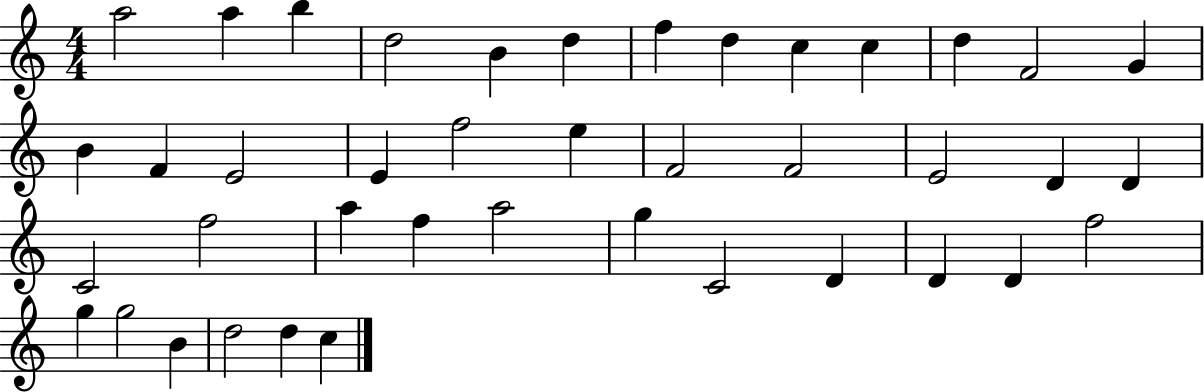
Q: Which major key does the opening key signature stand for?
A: C major